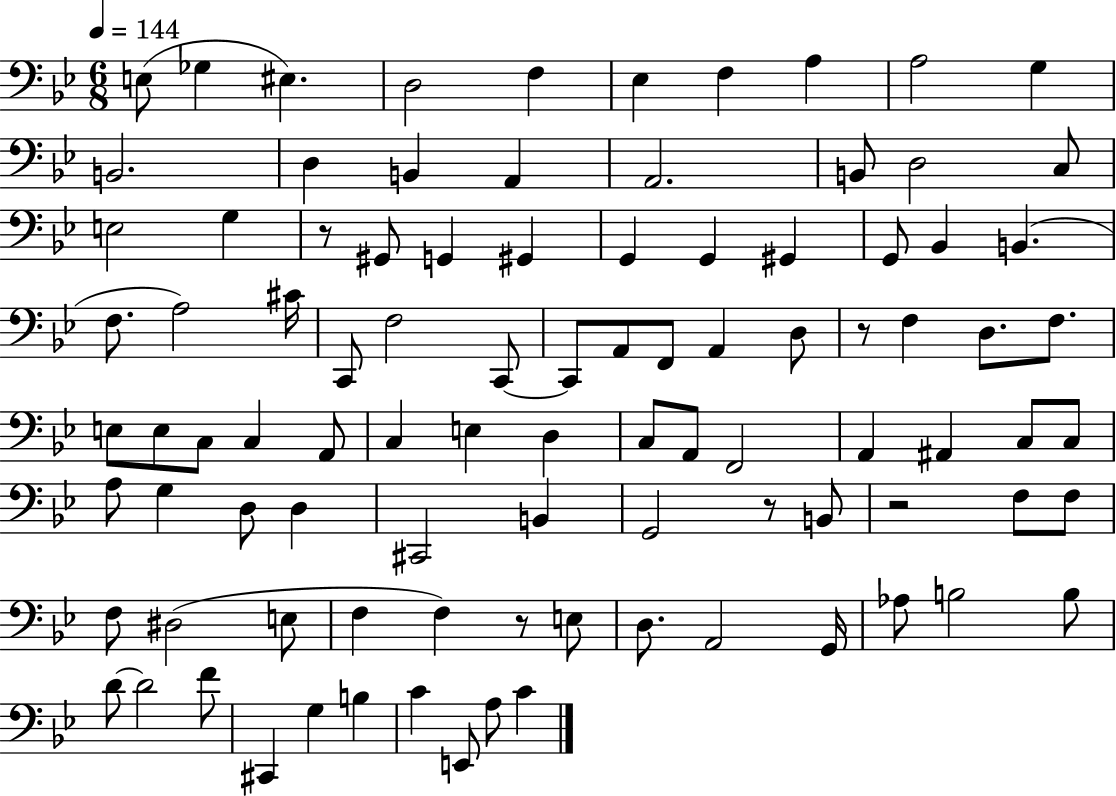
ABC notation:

X:1
T:
M:6/8
L:1/8
Q:1/4=144
K:Bb clef=bass
(=E, _G,2 ^E,3) | D,4 F,2 | E,2 F,2 A,2 | A,4 G,2 |
=B,,6 | D,2 =B,,2 A,,2 | A,,6 | =B,, D,4 C, |
=E,4 G,2 | z ^G,, =G,,2 ^G,,2 | G,,2 G,,2 ^G,,2 | G,, B,,2 (=B,,3 |
F,3/2 A,4) ^C/2 | C,, F,4 C,,- | C,, A,, F,, A,,2 D, | z F,2 D,3/2 F,3/2 |
=E, =E, C, C,2 A,, | C,2 =E,2 D,2 | C, A,, F,,4 | A,,2 ^A,,2 C, C, |
A, G,2 D, D,2 | ^C,,4 =B,,2 | G,,4 z =B,, | z4 F, F, |
F, (^D,4 =E, | F,2 F,2) z =E, | D,3/2 A,,4 G,,/2 | _A, =B,4 =B, |
D- D4 F | ^C,,2 G,2 =B,2 | C2 =E,, A, C2 |]